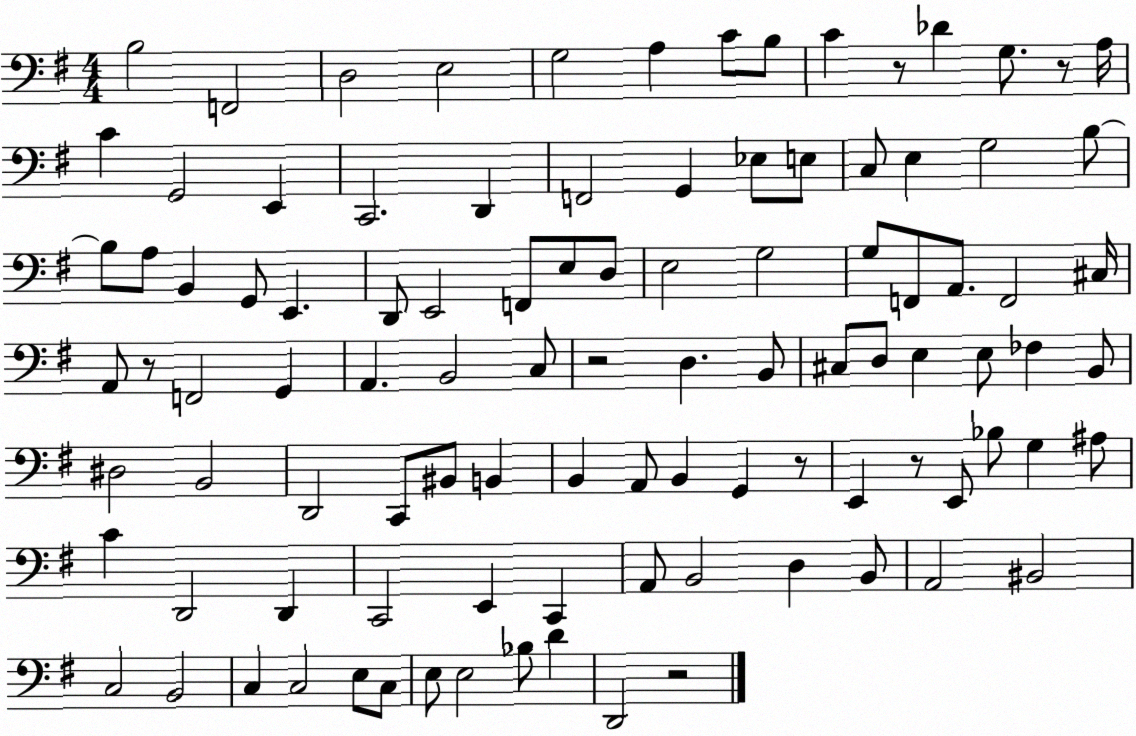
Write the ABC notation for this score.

X:1
T:
M:4/4
L:1/8
K:G clef=bass
B,4 =F,,4 | D,4 E,4 | G,4 A,2 C B, | C2 z _D2 G,3/2 z A,/2 |
C2 G,,4 E,,2 | C,,6 D,,2 | =F,,4 G,,2 _E, =E, | C, E,2 G,4 B,- |
B, A, B,,2 G,, E,,3 | D,, E,,4 =F,, E, D, | E,4 G,4 | G, =F,, A,,3/2 =F,,4 ^C,/2 |
A,, z =F,,4 G,,2 | A,,3 B,,4 C, | z4 D,3 B,, | ^C, D, E,2 E, _F,2 B,, |
^D,4 B,,4 | D,,4 C,, ^B,, =B,,2 | B,,2 A,, B,,2 G,,2 z | E,,2 z E,, _B, G,2 ^A, |
C2 D,,4 D,,2 | C,,4 E,,2 C,,2 | A,, B,,4 D,2 B,, | A,,4 ^B,,4 |
C,4 B,,4 | C,2 C,4 E, C, | E, E,4 _B, D2 | D,,4 z4 |]